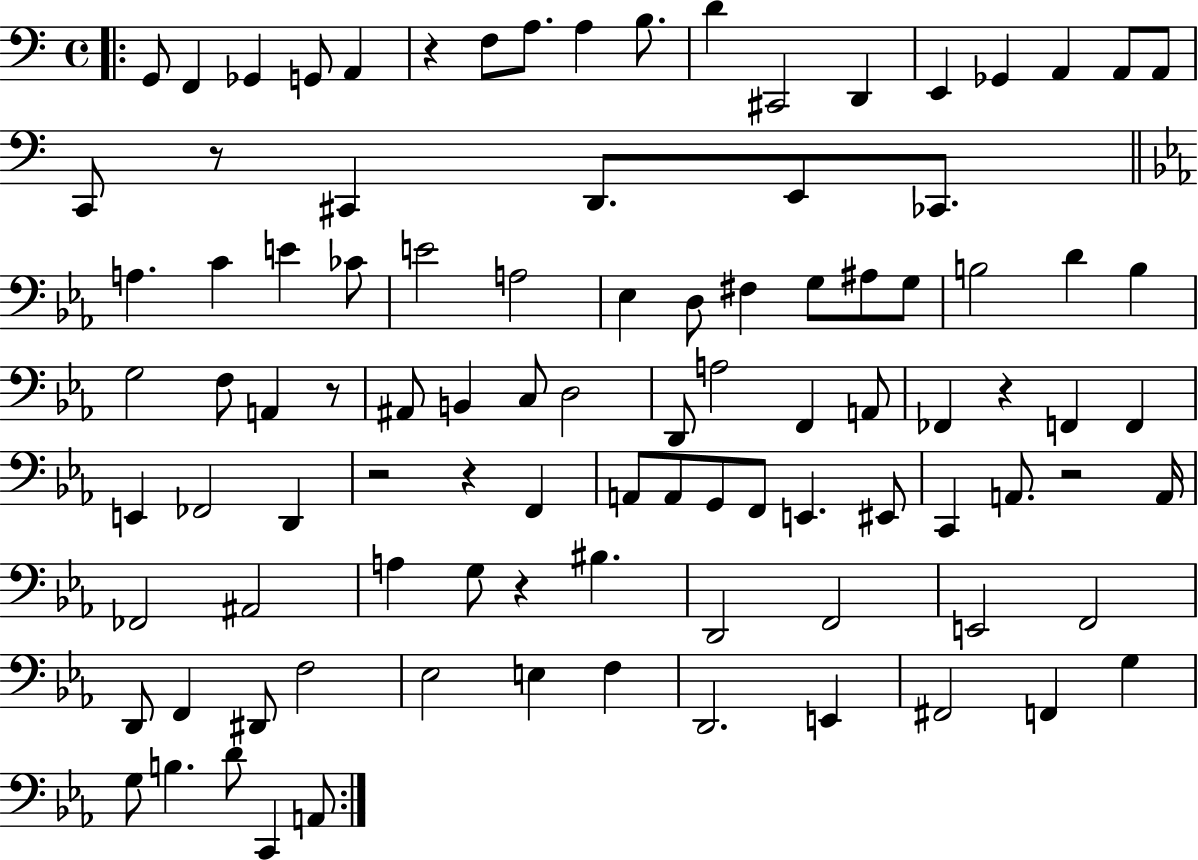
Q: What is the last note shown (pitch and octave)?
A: A2